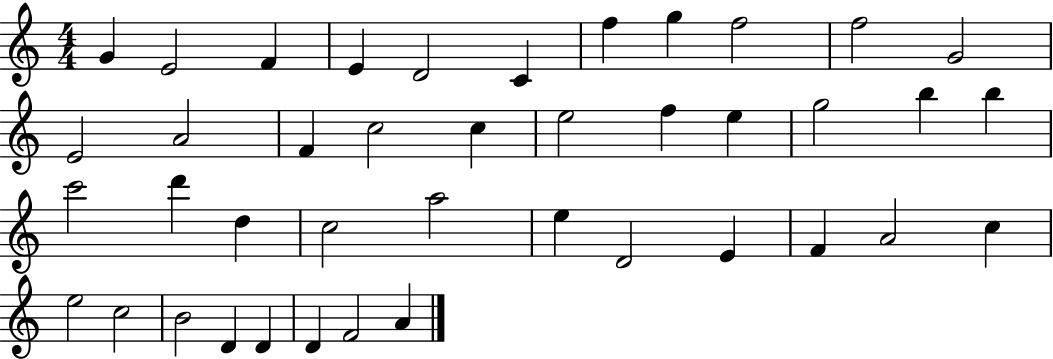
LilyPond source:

{
  \clef treble
  \numericTimeSignature
  \time 4/4
  \key c \major
  g'4 e'2 f'4 | e'4 d'2 c'4 | f''4 g''4 f''2 | f''2 g'2 | \break e'2 a'2 | f'4 c''2 c''4 | e''2 f''4 e''4 | g''2 b''4 b''4 | \break c'''2 d'''4 d''4 | c''2 a''2 | e''4 d'2 e'4 | f'4 a'2 c''4 | \break e''2 c''2 | b'2 d'4 d'4 | d'4 f'2 a'4 | \bar "|."
}